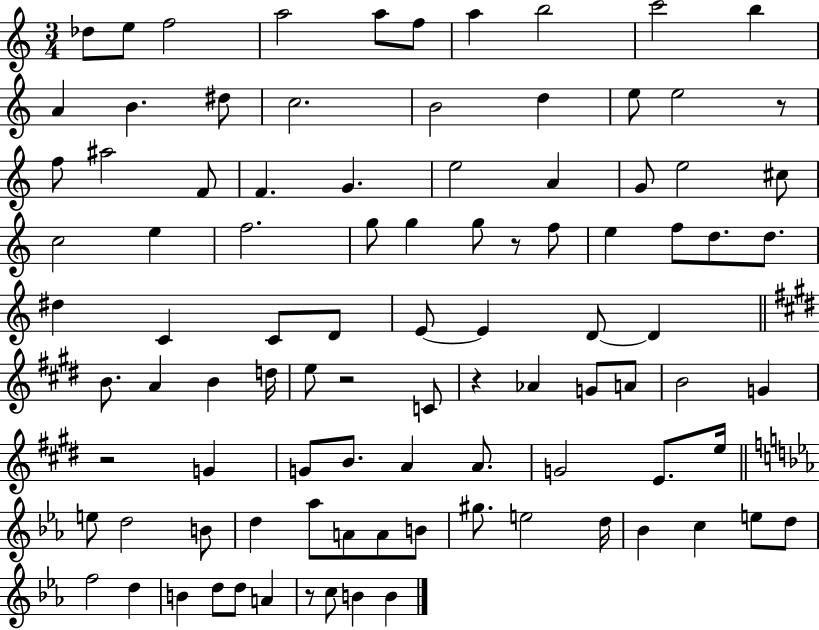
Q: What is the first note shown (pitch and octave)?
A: Db5